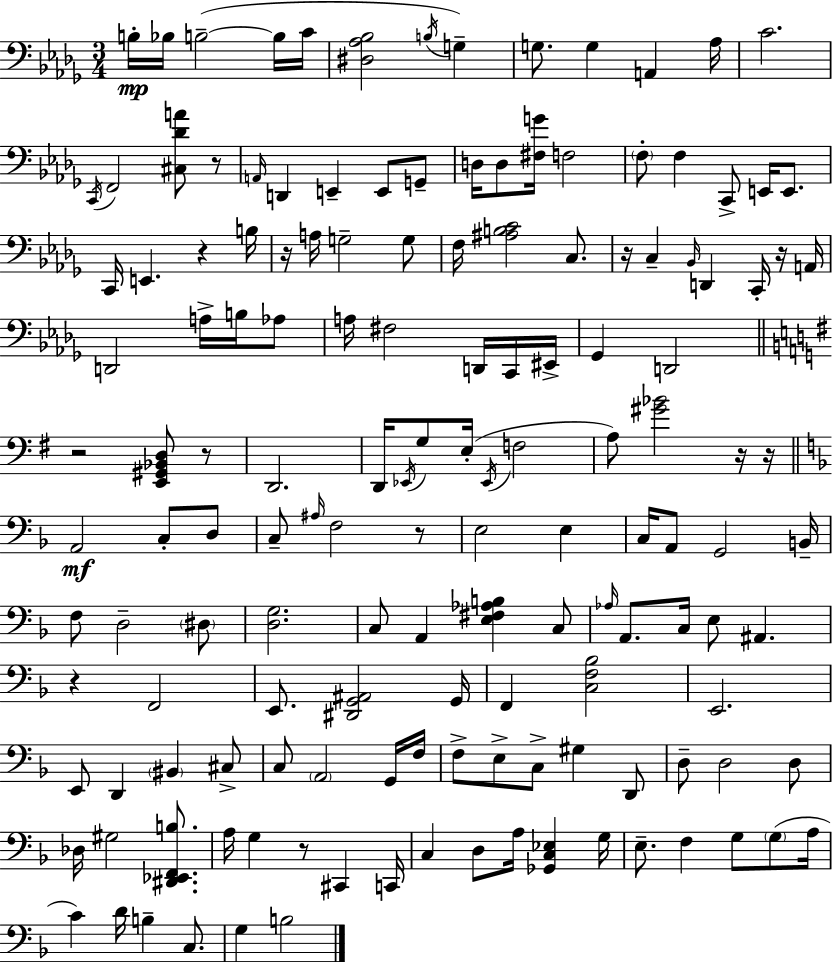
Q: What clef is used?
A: bass